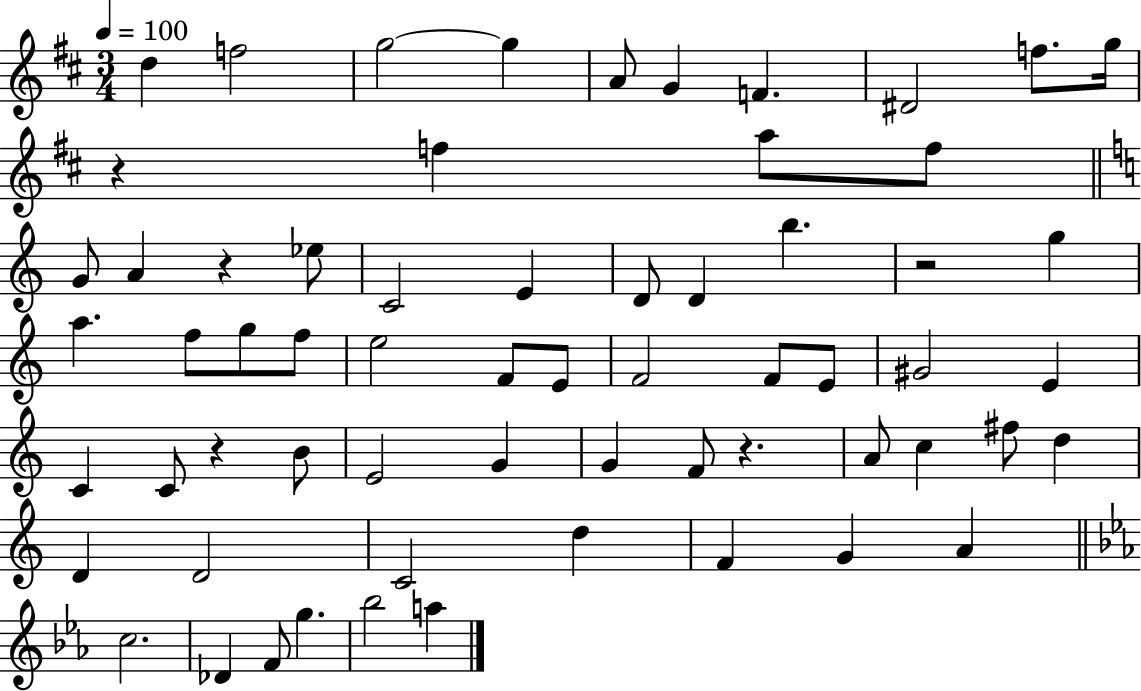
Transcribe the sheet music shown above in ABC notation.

X:1
T:
M:3/4
L:1/8
Q:1/4=100
K:D
d2 =f4 | g4- g2 | A G2 =F3 | ^D4 =f3/2 g/2 |
z2 =f2 a =f ||
K:Am
G A2 z2 _e | C4 E2 | D D2 b3 | z4 g2 |
a3 f g f | e4 F E | F4 F E | ^G4 E2 |
C2 C z2 B | E4 G2 | G2 F z3 | A c2 ^f d2 |
D2 D4 | C4 d2 | F2 G2 A2 ||
K:Eb
c6 | _D2 F g3 | b4 =a2 |]